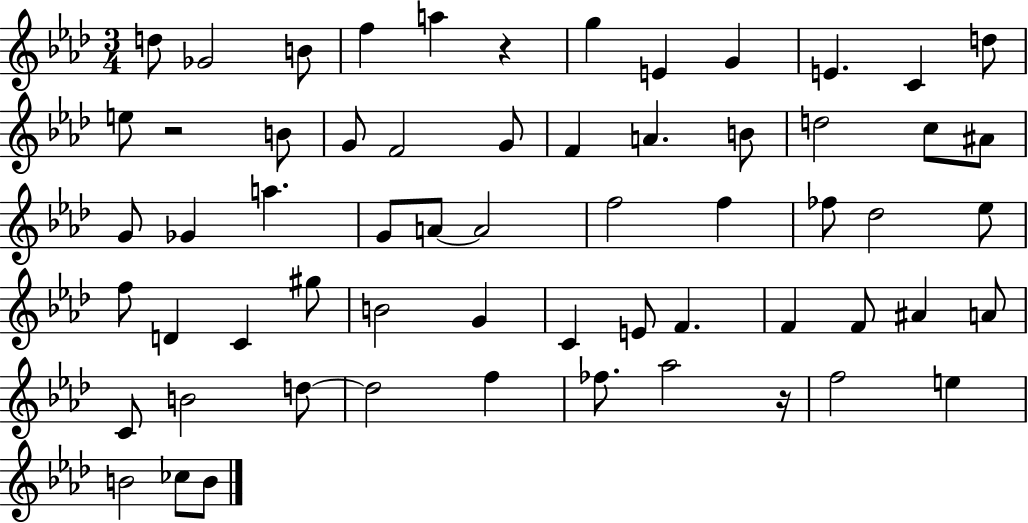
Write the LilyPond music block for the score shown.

{
  \clef treble
  \numericTimeSignature
  \time 3/4
  \key aes \major
  d''8 ges'2 b'8 | f''4 a''4 r4 | g''4 e'4 g'4 | e'4. c'4 d''8 | \break e''8 r2 b'8 | g'8 f'2 g'8 | f'4 a'4. b'8 | d''2 c''8 ais'8 | \break g'8 ges'4 a''4. | g'8 a'8~ a'2 | f''2 f''4 | fes''8 des''2 ees''8 | \break f''8 d'4 c'4 gis''8 | b'2 g'4 | c'4 e'8 f'4. | f'4 f'8 ais'4 a'8 | \break c'8 b'2 d''8~ | d''2 f''4 | fes''8. aes''2 r16 | f''2 e''4 | \break b'2 ces''8 b'8 | \bar "|."
}